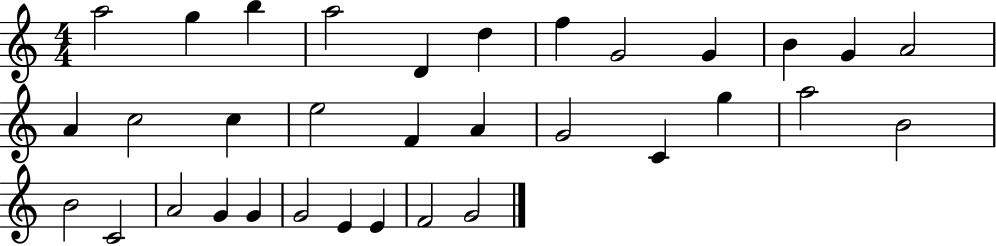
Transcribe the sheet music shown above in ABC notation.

X:1
T:
M:4/4
L:1/8
K:C
a4 g2 b2 | a4 D2 d2 | f2 G4 G2 | B2 G2 A4 |
A2 c4 c2 | e4 F2 A2 | G4 C2 g2 | a4 B4 |
B4 C4 | A4 G2 G2 | G4 E2 E2 | F4 G4 |]